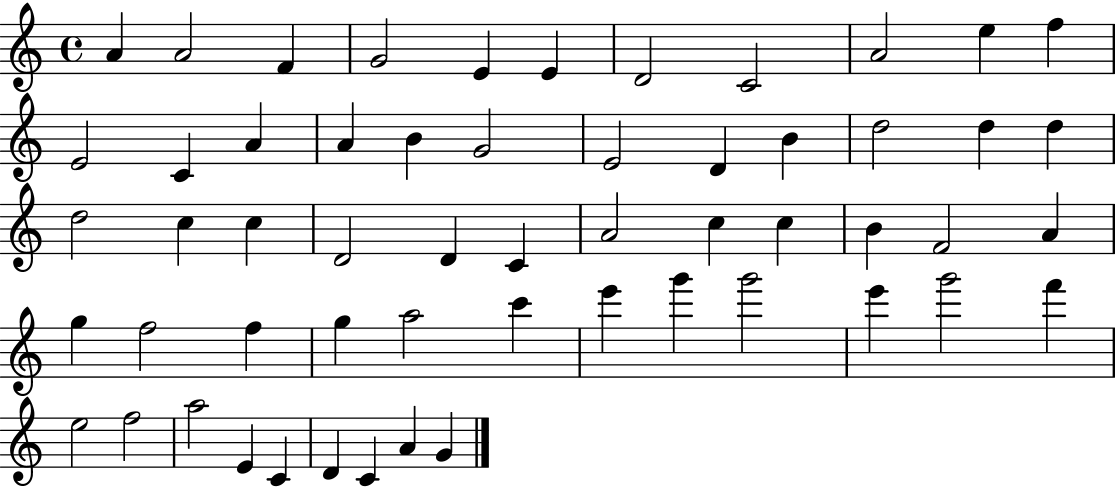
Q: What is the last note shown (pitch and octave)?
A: G4